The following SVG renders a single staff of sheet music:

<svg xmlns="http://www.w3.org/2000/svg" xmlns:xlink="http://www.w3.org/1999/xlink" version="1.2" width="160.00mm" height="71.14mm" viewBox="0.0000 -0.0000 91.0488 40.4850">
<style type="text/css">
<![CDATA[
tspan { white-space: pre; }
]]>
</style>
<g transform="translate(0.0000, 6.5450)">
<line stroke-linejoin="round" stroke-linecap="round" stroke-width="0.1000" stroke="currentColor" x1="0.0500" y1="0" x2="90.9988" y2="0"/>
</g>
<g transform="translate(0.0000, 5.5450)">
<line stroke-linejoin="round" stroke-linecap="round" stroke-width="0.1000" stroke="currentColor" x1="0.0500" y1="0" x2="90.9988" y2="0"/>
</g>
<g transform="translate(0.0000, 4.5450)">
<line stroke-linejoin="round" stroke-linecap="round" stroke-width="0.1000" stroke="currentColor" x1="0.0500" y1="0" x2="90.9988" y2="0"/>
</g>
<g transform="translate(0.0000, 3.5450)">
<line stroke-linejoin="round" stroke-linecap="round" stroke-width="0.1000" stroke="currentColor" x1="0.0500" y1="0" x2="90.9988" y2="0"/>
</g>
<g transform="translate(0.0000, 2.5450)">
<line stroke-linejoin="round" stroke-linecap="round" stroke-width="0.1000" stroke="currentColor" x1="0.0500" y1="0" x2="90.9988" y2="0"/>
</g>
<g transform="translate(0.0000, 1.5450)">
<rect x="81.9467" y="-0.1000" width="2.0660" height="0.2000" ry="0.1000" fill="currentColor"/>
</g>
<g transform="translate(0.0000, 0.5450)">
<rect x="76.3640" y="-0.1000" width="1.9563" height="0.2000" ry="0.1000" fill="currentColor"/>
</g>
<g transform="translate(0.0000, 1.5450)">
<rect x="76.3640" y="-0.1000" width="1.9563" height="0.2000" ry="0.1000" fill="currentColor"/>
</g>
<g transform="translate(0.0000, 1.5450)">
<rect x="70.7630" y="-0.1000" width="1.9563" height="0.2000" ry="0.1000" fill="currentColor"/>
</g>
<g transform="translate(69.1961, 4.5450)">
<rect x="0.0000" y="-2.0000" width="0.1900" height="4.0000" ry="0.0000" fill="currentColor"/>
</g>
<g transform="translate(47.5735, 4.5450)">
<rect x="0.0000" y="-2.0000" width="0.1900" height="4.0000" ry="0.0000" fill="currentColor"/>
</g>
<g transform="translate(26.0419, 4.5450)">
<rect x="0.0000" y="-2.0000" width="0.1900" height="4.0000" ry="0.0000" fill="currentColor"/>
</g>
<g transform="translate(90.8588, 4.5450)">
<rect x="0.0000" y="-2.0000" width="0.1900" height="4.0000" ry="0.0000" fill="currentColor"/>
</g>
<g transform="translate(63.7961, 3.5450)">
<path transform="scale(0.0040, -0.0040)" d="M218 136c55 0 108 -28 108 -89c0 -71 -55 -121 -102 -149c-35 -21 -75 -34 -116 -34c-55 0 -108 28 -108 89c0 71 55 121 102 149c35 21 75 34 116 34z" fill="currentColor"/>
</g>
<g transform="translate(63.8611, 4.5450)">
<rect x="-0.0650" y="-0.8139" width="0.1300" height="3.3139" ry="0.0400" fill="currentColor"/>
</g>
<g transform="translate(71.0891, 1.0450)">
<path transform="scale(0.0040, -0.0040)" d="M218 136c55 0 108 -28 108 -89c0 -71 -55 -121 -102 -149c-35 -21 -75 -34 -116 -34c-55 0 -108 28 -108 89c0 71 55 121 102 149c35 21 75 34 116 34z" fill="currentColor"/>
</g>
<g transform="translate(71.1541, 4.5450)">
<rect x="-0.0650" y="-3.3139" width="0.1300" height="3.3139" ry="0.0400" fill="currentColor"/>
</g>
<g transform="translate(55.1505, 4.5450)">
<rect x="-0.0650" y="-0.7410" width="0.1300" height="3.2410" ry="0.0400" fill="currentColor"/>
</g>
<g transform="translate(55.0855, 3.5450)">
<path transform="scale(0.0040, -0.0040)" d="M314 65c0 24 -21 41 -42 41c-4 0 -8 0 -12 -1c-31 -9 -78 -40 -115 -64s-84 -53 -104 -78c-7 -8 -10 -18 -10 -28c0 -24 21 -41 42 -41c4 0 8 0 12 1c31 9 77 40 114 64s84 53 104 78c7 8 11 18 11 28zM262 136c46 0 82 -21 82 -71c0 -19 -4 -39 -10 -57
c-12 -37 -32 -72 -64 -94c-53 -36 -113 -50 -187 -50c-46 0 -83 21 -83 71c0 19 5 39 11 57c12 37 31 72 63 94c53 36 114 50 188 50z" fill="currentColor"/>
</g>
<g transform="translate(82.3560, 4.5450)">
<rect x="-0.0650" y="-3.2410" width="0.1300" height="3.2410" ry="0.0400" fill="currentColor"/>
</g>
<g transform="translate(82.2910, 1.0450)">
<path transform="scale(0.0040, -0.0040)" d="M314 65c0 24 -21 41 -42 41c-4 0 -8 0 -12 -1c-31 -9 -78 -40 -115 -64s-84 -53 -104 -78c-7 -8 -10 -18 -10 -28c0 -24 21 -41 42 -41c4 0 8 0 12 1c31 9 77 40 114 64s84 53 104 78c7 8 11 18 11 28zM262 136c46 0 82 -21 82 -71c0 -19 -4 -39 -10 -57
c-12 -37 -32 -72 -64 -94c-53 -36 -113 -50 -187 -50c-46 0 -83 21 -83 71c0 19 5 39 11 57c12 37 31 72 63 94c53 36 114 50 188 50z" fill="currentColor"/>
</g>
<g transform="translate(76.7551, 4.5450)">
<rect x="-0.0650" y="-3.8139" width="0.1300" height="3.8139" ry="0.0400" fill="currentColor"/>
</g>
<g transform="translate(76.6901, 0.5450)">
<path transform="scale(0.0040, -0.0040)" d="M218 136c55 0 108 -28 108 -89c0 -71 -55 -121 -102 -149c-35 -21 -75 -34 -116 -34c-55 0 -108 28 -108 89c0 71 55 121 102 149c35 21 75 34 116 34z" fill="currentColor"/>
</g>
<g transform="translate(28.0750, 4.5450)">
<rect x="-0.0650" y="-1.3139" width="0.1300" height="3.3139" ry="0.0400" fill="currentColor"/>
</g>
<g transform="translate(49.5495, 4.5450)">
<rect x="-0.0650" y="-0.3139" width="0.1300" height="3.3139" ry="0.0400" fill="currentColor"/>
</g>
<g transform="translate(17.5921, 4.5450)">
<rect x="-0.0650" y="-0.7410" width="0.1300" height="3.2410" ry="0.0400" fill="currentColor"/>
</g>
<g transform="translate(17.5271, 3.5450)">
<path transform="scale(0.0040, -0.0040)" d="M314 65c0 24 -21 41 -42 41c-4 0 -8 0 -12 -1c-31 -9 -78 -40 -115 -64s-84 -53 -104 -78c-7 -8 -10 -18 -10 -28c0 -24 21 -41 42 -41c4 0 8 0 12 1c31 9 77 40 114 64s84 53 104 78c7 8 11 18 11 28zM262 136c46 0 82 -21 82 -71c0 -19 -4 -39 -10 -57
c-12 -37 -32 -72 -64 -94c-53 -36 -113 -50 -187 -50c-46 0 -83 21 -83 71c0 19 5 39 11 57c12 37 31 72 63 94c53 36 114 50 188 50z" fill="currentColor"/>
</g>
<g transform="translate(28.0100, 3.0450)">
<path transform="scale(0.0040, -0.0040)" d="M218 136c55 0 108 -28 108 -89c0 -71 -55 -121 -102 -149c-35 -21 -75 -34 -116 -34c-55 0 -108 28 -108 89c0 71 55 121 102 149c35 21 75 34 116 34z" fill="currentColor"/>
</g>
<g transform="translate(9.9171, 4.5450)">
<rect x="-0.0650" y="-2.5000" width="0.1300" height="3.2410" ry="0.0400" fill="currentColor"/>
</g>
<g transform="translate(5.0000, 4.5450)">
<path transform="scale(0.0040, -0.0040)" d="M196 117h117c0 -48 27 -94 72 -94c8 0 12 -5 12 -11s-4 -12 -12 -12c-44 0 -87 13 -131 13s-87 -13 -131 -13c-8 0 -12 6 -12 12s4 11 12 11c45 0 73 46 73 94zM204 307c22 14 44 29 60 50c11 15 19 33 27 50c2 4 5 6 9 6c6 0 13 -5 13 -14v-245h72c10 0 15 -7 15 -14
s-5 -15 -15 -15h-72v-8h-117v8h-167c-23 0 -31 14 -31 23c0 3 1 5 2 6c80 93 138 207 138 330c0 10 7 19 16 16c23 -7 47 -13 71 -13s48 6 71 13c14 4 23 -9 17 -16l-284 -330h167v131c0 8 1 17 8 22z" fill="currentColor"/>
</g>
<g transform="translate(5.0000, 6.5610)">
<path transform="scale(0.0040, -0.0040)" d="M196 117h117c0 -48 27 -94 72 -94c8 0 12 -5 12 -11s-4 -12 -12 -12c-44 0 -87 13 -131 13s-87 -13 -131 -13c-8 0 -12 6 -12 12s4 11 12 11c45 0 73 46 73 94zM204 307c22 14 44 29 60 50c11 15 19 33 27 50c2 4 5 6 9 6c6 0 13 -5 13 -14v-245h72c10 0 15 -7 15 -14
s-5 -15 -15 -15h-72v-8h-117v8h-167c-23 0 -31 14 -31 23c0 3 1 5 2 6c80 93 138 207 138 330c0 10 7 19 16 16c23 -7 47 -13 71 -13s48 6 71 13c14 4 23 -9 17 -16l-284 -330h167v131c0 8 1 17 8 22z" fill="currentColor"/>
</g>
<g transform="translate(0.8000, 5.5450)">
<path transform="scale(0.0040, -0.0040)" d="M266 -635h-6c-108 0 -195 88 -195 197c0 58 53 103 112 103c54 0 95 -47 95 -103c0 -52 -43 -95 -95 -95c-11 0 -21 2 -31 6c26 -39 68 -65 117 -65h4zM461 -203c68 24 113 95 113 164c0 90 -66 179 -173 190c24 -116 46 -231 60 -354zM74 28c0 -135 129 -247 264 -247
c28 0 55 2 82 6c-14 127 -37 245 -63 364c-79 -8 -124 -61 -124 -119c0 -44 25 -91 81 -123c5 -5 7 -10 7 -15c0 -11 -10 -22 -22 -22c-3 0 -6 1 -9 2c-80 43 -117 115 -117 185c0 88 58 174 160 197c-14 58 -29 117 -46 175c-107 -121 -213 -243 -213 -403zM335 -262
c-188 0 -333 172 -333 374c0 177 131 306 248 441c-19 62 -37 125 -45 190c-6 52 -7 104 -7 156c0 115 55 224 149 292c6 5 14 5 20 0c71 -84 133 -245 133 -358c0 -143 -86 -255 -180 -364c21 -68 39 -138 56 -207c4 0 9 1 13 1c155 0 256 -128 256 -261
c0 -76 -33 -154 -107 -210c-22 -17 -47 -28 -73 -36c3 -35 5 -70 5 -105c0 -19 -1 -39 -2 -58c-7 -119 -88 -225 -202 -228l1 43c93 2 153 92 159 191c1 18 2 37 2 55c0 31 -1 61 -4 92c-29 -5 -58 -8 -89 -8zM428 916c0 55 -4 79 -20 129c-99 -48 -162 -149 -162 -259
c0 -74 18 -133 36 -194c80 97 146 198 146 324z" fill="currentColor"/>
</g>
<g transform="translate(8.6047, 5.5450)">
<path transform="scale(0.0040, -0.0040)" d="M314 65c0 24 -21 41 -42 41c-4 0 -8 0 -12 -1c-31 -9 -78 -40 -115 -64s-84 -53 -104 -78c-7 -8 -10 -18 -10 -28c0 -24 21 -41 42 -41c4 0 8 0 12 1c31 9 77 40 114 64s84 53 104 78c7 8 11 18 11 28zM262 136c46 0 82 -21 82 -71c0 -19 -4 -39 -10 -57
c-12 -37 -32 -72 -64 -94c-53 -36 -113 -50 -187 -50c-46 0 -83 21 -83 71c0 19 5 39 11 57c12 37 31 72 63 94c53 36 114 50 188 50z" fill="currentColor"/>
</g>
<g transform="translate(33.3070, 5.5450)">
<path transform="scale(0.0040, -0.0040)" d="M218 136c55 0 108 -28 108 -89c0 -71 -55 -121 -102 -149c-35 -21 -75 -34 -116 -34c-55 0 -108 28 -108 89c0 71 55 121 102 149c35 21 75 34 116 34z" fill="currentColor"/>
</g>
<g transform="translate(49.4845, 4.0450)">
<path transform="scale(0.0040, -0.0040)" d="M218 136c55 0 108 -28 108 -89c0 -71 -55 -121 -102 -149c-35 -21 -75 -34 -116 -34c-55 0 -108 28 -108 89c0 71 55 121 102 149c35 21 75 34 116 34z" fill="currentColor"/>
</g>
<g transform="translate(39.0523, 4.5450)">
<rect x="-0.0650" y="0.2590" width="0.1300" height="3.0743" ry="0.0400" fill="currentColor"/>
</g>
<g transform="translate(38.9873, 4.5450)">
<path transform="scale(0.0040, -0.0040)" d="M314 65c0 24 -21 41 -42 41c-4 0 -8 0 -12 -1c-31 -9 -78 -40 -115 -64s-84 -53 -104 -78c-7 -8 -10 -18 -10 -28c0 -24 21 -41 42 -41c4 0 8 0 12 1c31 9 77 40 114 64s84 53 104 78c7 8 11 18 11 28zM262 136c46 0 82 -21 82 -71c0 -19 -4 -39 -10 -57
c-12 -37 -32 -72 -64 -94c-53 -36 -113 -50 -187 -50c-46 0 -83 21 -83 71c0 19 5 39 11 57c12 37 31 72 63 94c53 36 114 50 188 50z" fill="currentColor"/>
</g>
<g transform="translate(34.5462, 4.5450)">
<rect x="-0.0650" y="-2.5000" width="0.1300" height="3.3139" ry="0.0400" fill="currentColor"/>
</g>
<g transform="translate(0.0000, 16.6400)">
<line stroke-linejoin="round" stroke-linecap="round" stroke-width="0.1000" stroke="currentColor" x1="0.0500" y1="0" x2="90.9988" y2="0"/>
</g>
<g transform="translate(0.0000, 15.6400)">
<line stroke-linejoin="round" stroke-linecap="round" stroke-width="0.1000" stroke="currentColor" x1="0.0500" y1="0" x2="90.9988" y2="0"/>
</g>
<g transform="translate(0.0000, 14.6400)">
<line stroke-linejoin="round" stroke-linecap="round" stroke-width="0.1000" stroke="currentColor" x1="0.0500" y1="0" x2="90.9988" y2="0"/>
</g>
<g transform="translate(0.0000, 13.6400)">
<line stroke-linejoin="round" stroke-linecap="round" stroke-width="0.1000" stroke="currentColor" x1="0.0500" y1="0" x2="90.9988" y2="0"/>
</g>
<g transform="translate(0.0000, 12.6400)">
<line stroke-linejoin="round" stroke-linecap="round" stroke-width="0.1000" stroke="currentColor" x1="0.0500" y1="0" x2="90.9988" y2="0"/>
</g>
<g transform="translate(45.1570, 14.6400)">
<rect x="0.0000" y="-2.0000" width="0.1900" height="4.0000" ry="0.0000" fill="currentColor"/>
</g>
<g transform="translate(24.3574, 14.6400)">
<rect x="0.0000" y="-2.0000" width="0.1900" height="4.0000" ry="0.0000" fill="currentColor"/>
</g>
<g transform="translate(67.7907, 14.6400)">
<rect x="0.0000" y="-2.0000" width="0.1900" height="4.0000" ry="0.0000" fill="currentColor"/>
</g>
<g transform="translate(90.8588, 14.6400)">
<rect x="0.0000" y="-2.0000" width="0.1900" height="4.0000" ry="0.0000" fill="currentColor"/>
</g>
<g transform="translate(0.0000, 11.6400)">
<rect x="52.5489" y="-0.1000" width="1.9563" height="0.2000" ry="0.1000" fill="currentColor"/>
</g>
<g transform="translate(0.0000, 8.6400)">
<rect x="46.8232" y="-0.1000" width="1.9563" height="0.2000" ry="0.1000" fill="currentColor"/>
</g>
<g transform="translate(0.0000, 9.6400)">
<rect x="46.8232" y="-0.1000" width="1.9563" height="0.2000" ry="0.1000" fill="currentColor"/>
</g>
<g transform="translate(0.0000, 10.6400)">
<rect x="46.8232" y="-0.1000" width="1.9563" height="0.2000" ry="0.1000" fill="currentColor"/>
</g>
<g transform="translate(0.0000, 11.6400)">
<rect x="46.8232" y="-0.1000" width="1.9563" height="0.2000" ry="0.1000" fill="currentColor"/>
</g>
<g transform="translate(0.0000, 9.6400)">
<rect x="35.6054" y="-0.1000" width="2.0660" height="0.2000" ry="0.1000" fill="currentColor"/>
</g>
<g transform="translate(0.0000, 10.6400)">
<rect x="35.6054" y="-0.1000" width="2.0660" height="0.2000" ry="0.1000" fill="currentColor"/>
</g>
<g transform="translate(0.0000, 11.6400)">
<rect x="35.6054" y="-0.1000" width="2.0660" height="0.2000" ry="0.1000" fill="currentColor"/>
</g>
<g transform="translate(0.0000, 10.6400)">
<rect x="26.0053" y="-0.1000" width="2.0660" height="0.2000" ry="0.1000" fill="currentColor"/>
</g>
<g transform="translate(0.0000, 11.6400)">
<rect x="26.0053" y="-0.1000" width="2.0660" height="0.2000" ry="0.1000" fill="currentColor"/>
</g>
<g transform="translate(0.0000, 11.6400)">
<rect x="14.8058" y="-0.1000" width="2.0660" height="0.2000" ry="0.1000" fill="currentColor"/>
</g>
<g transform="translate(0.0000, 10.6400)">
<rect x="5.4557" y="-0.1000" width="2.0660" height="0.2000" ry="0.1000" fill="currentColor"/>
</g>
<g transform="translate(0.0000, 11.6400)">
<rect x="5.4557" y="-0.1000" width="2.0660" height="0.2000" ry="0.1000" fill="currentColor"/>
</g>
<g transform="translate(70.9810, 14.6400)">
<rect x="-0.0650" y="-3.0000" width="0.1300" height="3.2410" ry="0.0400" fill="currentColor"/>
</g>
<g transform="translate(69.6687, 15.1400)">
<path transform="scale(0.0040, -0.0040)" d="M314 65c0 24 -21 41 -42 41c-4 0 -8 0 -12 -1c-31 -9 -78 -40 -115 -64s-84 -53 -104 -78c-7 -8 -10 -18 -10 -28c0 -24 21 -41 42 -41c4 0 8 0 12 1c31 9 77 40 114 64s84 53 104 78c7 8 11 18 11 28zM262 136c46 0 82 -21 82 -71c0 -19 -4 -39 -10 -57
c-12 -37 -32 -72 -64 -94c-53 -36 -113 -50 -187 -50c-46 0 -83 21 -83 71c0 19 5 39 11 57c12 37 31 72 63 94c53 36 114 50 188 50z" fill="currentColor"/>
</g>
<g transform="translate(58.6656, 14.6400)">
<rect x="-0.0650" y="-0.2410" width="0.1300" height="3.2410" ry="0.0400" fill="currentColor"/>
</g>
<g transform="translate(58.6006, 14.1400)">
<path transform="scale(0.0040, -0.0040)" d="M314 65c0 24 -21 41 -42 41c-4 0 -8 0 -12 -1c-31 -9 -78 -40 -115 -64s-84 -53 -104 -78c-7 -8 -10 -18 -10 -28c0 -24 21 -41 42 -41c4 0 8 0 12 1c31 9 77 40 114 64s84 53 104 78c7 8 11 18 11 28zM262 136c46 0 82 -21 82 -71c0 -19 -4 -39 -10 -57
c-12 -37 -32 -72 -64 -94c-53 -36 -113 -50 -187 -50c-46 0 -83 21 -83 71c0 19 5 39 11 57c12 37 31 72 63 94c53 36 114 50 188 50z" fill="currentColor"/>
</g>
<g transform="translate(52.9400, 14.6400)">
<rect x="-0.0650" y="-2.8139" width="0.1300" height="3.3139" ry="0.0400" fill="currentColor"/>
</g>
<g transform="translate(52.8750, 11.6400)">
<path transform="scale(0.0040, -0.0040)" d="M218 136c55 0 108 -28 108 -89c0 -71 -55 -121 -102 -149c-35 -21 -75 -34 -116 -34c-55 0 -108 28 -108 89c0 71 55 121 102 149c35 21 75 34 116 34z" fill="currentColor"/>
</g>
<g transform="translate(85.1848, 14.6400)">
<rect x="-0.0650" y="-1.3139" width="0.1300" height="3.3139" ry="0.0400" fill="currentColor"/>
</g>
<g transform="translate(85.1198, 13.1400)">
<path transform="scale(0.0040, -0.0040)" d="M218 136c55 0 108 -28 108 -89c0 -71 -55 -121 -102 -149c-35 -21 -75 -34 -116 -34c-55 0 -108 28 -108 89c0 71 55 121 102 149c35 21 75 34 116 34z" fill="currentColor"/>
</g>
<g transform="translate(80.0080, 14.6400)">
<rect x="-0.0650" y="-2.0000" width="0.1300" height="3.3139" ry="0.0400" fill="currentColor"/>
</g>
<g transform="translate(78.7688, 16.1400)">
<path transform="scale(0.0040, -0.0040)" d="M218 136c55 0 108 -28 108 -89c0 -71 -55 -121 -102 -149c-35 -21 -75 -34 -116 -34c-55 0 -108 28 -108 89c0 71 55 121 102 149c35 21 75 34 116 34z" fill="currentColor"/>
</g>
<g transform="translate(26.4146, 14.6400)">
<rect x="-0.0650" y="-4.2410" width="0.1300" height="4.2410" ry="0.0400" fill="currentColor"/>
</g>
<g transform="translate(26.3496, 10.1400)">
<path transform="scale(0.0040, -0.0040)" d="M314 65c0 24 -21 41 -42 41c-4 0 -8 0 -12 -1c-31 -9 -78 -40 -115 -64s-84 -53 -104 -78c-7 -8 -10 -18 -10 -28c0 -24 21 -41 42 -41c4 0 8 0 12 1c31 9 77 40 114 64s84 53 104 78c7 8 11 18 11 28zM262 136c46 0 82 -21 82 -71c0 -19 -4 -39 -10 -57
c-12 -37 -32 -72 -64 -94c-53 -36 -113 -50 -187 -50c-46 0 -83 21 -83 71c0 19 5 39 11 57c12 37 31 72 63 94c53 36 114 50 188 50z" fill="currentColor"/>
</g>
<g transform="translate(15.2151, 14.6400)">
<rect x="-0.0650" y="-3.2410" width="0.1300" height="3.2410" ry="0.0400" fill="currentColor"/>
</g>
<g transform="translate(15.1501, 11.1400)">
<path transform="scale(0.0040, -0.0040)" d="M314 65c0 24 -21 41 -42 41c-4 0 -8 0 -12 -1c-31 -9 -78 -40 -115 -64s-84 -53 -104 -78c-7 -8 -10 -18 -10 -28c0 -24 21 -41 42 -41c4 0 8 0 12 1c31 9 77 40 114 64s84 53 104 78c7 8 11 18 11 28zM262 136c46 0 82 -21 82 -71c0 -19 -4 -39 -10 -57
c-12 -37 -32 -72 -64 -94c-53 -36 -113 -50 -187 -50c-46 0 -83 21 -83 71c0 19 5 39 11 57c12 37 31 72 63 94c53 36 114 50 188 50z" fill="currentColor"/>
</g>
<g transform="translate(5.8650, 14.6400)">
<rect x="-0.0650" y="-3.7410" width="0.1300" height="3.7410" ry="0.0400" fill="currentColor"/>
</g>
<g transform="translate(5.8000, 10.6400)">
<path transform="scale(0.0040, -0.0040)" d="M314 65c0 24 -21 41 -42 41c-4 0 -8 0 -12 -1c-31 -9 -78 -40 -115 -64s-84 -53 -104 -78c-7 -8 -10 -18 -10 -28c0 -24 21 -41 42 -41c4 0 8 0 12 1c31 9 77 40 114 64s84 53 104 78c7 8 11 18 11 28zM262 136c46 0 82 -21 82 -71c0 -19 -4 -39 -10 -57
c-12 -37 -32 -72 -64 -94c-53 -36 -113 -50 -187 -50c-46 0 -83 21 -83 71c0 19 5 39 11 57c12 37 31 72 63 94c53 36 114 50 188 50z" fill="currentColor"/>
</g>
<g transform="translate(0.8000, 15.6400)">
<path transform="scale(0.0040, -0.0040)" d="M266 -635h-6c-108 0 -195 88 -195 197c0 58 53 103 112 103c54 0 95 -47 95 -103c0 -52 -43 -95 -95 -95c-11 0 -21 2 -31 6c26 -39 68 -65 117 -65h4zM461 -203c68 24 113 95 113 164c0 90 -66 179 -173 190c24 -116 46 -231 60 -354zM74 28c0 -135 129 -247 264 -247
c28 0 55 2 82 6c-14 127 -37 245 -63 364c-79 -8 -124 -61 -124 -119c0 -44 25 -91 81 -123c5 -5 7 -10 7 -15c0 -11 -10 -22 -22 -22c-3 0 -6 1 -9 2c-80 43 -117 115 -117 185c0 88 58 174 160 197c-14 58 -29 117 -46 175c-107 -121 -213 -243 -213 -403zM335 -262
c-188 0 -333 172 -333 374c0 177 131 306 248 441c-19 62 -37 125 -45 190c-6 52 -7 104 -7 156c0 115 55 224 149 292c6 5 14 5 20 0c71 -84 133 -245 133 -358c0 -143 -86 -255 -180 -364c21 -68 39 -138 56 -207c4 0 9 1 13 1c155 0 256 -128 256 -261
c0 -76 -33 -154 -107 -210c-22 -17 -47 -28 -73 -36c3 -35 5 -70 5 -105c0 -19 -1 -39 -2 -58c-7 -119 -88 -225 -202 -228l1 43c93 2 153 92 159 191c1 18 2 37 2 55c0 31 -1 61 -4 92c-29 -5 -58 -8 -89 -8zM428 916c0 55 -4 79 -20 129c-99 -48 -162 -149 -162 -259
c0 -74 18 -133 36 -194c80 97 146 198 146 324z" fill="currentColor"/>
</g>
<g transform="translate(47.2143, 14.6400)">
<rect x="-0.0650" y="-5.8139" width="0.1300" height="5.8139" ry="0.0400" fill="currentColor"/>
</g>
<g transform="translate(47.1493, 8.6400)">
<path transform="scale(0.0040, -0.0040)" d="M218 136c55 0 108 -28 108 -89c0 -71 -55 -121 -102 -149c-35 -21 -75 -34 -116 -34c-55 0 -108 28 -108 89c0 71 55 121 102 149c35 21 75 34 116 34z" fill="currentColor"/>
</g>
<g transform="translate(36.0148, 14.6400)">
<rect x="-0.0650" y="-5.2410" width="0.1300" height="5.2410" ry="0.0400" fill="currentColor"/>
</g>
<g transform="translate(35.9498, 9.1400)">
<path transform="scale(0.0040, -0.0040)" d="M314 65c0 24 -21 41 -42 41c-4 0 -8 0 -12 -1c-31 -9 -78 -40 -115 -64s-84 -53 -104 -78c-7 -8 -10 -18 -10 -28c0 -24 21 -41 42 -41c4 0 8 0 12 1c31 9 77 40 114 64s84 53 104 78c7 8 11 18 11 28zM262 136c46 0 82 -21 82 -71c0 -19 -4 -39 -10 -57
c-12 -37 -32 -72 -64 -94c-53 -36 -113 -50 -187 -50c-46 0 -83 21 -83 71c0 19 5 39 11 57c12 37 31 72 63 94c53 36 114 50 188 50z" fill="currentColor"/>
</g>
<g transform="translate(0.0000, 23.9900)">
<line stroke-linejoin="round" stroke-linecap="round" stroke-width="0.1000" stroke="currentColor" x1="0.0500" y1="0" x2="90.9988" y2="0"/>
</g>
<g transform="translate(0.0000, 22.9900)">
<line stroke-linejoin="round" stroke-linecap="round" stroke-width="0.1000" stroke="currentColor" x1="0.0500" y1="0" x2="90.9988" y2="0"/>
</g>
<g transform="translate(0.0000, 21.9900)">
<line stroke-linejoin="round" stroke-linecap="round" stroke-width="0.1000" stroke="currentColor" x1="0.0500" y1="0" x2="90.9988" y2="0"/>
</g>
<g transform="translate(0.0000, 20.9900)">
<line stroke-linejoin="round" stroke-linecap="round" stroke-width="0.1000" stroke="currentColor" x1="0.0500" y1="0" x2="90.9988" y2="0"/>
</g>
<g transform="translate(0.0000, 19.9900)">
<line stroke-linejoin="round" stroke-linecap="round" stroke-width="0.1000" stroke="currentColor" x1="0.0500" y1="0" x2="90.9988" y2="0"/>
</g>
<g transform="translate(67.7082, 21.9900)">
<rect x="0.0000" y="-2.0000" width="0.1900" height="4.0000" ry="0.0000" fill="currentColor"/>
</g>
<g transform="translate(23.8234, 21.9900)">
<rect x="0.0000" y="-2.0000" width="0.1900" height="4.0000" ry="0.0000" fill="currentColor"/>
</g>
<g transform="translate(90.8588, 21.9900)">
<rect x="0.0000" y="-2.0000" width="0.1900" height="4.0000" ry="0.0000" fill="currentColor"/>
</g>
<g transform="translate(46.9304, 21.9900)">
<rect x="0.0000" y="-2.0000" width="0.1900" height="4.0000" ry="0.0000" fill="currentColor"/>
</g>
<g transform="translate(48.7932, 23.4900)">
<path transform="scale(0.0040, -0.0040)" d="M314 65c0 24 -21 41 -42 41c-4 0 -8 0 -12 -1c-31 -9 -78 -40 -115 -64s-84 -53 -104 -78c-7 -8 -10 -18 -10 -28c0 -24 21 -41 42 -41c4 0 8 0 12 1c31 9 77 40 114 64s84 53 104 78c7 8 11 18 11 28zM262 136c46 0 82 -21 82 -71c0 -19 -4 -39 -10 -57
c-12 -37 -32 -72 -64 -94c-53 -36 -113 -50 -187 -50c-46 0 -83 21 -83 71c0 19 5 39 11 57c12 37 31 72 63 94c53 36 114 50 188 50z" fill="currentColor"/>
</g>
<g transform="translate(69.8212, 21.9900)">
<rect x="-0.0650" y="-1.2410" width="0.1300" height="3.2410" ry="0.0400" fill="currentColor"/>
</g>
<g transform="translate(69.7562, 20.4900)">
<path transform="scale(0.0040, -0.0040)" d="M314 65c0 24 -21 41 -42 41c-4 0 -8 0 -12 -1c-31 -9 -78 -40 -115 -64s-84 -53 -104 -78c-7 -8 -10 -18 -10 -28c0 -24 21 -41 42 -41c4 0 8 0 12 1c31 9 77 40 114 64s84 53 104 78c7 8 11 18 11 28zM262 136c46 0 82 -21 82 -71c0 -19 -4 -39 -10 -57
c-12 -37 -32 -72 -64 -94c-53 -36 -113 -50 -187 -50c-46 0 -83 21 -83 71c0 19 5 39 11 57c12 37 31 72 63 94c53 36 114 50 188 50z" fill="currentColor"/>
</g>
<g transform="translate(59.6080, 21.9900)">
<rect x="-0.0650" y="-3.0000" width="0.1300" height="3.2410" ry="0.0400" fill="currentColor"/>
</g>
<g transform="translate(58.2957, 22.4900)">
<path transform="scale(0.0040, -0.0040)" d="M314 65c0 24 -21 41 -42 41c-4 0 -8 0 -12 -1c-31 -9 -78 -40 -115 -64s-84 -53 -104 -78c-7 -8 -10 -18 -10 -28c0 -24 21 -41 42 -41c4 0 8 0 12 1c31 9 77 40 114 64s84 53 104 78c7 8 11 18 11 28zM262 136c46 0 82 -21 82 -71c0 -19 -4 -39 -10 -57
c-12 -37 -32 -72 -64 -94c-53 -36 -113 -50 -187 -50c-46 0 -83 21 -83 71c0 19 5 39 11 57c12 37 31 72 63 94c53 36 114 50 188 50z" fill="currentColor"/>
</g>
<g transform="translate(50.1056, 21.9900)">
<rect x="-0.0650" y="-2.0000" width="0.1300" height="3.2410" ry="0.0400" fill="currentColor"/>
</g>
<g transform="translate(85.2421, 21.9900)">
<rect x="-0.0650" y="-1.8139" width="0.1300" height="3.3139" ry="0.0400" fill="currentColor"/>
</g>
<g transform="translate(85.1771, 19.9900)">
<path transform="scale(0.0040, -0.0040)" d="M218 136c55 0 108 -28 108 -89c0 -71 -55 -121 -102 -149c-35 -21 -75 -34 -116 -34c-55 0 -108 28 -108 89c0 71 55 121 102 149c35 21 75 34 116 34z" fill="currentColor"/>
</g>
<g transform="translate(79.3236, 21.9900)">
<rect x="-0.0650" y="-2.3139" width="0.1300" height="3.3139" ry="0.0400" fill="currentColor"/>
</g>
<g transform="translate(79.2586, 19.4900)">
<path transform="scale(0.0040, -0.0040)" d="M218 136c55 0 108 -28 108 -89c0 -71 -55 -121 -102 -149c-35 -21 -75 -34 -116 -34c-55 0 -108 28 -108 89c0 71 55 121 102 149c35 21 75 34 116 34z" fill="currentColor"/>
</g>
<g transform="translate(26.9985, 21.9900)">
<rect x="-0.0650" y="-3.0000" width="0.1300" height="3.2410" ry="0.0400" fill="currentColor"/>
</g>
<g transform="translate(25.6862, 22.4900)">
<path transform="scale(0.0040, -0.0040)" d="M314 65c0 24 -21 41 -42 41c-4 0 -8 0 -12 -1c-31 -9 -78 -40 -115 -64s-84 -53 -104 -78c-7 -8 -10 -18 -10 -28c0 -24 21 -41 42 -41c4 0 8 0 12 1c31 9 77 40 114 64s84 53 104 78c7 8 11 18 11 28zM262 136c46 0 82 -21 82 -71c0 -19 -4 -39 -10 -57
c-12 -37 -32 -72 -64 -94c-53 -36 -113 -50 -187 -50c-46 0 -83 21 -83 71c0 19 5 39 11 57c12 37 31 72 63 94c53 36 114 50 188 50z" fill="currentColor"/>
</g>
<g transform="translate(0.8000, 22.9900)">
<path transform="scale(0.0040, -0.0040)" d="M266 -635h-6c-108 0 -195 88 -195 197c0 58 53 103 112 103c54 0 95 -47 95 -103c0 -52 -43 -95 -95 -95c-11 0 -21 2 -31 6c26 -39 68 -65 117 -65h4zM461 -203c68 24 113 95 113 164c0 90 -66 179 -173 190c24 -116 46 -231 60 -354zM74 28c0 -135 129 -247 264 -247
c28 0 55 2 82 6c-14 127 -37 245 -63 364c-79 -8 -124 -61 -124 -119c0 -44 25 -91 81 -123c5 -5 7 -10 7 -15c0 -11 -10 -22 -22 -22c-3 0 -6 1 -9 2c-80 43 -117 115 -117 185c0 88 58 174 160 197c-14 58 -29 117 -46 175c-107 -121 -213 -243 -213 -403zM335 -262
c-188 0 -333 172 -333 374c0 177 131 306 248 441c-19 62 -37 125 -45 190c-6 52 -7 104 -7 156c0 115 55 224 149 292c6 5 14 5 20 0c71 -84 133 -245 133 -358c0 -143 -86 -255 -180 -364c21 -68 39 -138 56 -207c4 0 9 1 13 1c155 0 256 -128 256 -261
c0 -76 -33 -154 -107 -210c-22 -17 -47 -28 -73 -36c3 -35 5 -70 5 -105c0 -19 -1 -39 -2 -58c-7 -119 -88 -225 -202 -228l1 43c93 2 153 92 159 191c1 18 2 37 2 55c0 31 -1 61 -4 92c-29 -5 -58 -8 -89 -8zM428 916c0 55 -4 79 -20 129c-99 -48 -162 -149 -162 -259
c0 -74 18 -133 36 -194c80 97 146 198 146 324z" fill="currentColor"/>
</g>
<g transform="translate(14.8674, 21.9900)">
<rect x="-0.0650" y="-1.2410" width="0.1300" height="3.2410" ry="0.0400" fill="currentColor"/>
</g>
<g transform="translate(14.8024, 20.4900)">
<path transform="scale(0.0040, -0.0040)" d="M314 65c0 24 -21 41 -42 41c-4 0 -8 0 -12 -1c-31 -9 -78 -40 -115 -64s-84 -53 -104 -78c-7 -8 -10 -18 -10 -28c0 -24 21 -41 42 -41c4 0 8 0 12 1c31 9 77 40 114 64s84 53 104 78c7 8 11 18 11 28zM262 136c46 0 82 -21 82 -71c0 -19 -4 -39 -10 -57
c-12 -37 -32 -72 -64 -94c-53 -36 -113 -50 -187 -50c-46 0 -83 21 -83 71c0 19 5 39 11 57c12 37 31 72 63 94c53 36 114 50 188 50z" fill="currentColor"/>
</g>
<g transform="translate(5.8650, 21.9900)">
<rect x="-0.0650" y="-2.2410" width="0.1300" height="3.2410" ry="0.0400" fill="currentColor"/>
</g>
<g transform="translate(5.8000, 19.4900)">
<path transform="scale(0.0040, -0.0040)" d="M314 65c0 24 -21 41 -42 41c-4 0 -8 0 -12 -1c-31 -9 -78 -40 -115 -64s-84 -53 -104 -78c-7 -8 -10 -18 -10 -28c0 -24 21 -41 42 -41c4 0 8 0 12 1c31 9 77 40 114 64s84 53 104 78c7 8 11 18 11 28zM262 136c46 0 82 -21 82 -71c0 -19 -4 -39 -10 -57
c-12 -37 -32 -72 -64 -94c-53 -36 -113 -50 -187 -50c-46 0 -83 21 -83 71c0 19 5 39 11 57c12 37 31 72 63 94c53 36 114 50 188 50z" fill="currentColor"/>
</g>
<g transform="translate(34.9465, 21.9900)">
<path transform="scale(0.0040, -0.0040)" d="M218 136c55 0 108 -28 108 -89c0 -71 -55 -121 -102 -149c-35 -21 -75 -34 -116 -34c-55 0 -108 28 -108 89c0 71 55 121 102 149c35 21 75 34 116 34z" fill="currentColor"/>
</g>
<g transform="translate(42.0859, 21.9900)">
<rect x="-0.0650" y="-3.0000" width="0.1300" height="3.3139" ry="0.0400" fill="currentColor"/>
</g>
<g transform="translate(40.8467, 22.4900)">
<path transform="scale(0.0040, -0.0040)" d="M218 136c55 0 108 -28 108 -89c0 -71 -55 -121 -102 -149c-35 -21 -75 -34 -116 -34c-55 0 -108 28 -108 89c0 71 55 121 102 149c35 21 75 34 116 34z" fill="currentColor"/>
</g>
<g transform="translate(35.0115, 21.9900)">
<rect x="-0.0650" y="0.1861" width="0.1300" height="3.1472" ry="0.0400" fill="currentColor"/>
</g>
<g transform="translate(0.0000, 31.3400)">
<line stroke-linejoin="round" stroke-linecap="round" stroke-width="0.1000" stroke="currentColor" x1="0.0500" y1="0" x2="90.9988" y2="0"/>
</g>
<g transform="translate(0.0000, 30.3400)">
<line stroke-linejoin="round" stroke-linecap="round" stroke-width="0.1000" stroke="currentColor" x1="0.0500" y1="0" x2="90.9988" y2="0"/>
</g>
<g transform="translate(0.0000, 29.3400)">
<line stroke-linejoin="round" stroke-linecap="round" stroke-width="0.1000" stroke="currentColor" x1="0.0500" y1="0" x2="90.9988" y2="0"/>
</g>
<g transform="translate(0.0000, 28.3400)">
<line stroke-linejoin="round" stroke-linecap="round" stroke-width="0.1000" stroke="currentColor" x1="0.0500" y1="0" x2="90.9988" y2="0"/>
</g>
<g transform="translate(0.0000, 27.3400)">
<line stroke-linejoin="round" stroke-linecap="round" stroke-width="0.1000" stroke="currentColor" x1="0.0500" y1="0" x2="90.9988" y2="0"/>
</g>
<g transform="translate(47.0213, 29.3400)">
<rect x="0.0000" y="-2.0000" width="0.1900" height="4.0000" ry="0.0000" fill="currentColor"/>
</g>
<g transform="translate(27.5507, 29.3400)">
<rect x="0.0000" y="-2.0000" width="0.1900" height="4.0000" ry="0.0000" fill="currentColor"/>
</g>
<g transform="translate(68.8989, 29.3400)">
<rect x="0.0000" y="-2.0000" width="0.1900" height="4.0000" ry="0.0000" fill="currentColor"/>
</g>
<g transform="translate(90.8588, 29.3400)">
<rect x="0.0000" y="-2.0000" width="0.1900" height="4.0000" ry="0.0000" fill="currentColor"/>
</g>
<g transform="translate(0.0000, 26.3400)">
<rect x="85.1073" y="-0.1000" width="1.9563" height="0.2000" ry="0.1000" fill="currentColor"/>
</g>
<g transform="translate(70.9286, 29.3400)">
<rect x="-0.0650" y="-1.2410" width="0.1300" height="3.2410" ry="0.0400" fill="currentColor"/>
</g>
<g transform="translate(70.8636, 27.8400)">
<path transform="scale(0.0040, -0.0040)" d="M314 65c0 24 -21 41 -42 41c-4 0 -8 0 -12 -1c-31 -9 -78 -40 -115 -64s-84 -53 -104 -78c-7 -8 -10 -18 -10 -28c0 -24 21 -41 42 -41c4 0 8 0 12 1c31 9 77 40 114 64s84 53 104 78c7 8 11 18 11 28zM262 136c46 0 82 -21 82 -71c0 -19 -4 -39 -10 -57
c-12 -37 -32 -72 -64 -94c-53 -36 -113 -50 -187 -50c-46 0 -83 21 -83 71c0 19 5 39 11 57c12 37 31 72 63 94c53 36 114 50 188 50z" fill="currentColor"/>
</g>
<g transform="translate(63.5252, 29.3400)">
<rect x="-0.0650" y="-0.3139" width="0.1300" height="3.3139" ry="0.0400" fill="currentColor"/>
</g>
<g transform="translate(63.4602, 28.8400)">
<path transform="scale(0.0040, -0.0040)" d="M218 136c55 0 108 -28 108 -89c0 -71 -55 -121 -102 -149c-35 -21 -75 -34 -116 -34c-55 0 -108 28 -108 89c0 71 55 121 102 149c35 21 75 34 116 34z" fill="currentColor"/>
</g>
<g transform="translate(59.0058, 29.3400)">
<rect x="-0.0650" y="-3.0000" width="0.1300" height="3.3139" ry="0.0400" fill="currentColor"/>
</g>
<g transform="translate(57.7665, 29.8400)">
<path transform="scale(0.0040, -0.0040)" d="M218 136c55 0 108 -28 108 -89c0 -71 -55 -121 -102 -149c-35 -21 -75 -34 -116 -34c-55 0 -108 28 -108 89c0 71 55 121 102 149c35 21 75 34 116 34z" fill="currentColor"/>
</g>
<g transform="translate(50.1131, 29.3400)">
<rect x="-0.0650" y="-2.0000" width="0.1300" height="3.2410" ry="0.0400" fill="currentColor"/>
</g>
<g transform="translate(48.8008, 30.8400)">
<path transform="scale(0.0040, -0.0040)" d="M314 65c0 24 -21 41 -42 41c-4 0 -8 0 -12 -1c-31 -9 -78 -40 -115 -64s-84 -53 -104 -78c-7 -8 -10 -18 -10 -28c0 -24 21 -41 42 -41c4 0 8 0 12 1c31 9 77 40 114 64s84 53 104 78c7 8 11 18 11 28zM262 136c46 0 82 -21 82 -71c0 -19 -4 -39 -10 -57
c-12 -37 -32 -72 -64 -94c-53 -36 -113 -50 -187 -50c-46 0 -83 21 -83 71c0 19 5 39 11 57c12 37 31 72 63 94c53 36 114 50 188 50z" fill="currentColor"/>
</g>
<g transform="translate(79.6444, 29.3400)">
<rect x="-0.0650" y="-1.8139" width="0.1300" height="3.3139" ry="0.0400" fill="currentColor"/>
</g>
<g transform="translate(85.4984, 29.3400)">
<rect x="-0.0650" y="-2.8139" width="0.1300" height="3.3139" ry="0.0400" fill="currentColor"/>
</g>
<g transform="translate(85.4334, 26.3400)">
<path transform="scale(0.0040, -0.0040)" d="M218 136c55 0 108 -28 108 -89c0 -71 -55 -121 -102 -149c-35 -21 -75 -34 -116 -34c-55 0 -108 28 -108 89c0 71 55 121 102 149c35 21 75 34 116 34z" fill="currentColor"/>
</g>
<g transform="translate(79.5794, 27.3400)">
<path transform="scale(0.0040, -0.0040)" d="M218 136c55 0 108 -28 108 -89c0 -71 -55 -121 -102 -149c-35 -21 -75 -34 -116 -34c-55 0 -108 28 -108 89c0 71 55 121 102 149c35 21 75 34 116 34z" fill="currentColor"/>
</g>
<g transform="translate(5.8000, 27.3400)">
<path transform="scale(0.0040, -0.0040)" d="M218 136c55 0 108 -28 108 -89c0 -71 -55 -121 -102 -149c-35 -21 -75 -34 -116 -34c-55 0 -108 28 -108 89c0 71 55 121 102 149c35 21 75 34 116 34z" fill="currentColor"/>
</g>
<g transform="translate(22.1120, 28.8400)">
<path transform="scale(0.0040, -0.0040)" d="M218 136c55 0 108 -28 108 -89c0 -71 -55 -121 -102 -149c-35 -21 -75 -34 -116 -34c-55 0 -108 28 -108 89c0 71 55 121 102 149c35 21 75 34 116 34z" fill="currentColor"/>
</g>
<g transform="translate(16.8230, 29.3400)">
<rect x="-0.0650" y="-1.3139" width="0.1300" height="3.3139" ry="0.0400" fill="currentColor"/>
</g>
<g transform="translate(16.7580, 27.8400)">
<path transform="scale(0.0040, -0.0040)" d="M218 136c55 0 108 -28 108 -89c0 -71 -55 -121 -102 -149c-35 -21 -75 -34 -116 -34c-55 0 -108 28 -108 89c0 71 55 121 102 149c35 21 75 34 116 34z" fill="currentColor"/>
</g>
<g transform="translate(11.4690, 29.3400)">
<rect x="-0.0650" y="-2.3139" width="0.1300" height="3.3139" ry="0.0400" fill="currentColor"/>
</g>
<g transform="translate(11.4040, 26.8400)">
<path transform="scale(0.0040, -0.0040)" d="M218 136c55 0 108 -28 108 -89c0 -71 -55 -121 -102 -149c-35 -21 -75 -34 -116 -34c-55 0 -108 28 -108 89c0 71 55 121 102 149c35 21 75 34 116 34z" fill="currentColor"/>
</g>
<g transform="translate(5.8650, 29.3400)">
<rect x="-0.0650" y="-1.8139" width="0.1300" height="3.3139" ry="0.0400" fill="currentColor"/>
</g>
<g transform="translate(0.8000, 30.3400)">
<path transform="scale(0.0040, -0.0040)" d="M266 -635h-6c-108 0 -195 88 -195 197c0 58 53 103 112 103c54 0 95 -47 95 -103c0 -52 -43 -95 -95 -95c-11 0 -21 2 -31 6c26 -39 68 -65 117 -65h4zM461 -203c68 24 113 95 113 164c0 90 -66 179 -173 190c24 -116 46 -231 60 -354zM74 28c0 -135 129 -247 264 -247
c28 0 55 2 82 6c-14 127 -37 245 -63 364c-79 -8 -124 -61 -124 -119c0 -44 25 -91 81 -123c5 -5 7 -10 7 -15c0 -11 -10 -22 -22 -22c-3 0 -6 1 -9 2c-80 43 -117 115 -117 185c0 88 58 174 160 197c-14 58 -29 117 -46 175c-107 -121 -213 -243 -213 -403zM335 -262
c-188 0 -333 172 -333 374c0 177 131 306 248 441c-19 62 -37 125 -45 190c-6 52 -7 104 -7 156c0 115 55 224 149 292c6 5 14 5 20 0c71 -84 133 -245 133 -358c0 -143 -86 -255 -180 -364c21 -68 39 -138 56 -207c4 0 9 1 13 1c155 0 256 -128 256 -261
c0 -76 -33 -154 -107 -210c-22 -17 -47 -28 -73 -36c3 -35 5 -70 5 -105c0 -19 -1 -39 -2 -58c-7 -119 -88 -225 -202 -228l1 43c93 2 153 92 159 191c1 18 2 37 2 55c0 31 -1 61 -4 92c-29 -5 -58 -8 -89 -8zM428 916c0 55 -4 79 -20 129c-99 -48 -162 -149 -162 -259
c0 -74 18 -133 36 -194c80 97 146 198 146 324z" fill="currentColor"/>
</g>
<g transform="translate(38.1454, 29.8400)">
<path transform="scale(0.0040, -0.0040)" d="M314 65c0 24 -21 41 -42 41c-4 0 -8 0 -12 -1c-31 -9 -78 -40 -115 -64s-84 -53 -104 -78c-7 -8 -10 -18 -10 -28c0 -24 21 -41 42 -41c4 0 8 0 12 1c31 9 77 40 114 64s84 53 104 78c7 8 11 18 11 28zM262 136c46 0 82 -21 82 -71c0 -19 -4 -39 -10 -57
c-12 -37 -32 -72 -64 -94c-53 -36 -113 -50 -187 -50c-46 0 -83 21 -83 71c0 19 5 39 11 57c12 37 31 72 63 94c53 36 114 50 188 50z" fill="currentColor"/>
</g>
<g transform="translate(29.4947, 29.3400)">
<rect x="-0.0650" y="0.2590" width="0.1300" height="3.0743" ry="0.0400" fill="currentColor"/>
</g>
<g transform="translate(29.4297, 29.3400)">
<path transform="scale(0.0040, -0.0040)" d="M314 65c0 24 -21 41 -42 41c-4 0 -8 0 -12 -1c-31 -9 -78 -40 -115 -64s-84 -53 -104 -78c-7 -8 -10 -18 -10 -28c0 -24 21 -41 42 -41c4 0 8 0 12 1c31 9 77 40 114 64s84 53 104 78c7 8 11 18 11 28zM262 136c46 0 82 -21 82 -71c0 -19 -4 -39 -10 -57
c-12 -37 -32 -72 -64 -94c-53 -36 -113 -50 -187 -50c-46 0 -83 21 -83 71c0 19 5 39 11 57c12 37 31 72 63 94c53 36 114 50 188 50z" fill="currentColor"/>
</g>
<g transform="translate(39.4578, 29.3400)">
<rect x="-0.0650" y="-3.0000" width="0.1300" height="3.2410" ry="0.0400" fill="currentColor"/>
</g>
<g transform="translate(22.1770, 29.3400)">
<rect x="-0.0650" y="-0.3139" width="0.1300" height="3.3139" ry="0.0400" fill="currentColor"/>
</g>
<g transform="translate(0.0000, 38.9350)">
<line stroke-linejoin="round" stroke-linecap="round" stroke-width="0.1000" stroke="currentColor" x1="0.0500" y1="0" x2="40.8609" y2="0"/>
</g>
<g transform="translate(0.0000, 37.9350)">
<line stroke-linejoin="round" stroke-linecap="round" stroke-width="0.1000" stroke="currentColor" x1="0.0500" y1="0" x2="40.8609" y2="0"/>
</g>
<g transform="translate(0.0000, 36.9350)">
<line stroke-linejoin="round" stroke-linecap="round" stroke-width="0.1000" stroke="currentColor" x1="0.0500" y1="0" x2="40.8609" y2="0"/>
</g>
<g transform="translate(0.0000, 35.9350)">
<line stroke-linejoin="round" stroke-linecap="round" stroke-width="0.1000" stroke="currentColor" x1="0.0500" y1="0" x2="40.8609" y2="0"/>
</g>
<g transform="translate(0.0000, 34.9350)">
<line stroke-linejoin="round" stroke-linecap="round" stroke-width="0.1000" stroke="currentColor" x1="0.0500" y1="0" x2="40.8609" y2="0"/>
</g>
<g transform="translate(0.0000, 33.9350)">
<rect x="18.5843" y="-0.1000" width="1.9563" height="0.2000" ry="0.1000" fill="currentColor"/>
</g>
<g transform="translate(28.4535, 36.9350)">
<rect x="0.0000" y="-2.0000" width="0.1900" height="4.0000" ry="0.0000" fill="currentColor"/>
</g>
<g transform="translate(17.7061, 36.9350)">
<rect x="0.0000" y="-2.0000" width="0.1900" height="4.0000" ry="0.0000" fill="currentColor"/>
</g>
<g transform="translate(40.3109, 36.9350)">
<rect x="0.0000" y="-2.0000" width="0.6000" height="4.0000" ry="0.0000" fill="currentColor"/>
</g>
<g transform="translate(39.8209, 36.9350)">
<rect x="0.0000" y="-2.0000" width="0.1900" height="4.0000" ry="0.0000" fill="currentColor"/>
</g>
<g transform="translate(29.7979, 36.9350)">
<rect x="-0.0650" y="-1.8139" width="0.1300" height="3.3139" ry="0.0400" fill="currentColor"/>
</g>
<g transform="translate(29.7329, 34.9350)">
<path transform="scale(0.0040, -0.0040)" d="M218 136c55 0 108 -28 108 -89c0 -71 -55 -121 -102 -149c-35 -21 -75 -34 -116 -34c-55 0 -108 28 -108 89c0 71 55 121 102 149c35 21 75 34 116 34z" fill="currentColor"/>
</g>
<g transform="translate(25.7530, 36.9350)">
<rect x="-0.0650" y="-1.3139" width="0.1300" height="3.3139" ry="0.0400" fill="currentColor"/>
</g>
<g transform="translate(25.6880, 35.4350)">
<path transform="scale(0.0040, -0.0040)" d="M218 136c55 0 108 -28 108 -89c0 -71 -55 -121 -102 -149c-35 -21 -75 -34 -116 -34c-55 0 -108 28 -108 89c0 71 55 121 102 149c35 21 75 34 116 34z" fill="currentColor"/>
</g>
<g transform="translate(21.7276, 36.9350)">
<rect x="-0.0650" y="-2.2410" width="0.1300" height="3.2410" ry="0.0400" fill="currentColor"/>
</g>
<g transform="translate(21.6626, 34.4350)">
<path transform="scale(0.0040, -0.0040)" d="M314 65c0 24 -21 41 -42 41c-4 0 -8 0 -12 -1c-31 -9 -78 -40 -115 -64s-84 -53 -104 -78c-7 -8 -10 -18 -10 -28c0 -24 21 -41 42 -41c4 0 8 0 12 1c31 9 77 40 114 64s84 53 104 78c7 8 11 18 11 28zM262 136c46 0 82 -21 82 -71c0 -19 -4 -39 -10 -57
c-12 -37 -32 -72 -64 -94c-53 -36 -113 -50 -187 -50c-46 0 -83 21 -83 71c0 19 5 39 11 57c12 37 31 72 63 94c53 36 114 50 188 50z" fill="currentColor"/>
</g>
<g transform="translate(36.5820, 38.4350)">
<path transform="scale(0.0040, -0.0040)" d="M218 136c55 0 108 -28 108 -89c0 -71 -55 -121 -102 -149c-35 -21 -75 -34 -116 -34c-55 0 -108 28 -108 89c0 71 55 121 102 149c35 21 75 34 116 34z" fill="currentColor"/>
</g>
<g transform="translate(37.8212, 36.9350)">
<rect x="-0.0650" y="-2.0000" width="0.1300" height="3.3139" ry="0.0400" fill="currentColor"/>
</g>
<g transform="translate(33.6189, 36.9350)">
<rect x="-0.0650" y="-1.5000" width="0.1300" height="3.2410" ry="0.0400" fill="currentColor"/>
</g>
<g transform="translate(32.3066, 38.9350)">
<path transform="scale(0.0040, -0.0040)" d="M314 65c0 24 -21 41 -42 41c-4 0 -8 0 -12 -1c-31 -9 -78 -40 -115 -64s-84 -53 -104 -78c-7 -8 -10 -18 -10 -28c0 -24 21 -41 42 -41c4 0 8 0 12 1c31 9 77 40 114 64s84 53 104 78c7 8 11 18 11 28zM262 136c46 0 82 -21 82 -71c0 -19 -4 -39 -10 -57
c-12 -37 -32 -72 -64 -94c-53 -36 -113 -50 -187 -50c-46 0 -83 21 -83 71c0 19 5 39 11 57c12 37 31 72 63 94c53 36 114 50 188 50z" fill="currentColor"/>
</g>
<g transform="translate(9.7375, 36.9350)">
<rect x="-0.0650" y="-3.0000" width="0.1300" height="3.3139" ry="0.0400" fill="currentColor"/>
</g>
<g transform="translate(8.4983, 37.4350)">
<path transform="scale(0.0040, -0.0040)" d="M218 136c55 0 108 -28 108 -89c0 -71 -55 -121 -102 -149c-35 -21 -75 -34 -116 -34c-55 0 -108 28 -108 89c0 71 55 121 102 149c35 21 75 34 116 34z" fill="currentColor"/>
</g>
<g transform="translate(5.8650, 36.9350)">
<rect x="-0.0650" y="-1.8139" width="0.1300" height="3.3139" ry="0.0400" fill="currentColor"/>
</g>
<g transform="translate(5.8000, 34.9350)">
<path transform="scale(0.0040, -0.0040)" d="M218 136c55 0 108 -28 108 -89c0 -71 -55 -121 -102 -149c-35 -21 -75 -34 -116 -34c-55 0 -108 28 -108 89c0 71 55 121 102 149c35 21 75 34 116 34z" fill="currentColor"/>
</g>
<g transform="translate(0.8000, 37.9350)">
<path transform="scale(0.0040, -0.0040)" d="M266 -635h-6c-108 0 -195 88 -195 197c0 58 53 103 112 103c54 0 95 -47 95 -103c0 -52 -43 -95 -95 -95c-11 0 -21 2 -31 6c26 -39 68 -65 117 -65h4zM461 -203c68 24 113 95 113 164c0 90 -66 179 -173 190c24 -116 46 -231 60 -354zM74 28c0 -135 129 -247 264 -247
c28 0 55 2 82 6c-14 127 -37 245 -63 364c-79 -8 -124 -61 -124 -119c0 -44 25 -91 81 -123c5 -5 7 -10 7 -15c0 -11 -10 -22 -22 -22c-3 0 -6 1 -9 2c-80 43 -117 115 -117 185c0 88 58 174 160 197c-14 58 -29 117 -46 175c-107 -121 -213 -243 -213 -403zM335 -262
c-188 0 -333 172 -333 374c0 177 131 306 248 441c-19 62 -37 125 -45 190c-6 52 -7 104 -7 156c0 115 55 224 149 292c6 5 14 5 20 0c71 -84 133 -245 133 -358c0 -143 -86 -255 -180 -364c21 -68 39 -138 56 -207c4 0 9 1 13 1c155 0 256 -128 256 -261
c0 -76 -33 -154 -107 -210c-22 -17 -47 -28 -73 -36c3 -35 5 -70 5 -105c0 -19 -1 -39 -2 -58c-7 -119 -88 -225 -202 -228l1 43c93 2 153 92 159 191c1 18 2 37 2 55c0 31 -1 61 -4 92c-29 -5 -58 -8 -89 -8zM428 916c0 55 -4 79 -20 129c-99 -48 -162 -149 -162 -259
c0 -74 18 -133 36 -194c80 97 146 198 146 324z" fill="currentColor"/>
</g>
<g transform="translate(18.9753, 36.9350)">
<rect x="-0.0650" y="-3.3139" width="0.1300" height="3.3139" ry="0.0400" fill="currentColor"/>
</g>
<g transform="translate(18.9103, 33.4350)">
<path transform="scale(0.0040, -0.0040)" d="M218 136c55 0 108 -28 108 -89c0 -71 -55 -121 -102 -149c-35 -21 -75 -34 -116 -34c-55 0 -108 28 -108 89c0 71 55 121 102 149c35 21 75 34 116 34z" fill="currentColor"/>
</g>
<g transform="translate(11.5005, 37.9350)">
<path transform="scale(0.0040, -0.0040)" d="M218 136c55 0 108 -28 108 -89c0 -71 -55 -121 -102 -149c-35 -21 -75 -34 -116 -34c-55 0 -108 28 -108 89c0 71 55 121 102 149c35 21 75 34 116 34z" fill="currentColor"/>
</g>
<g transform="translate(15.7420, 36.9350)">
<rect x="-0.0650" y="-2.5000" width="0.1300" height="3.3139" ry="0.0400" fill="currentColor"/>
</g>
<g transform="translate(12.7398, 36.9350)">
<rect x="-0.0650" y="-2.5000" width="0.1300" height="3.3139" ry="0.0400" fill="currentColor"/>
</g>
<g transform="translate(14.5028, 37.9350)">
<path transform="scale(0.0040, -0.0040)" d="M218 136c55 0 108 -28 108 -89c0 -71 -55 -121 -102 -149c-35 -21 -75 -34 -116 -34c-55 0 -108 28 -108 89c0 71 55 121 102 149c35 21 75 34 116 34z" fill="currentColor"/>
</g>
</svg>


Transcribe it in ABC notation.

X:1
T:
M:4/4
L:1/8
K:C
G4 d4 | e2 G2 B4 | c2 d4 d2 | b2 c'2 b4 |
c'4 b4 | d'4 f'4 | g'2 a2 c4 | A4 F2 e2 |
g4 e4 | A4 B2 A2 | F4 A4 | e4 g2 f2 |
f2 g2 e2 c2 | B4 A4 | F4 A2 c2 | e4 f2 a2 |
f2 A2 G2 G2 | b2 g4 e2 | f2 E4 F2 |]